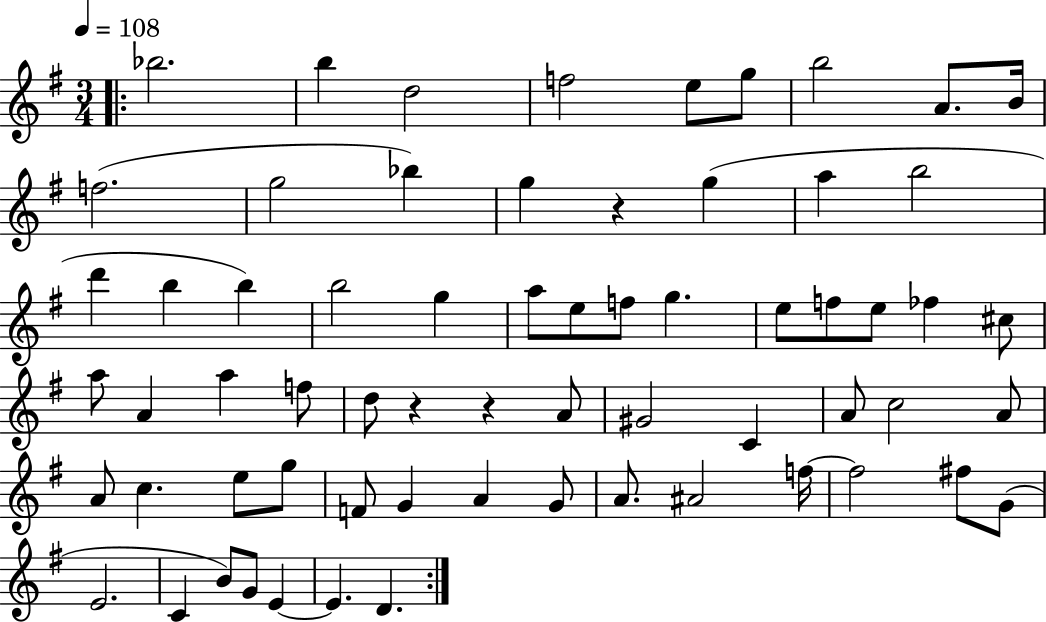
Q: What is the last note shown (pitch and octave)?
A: D4